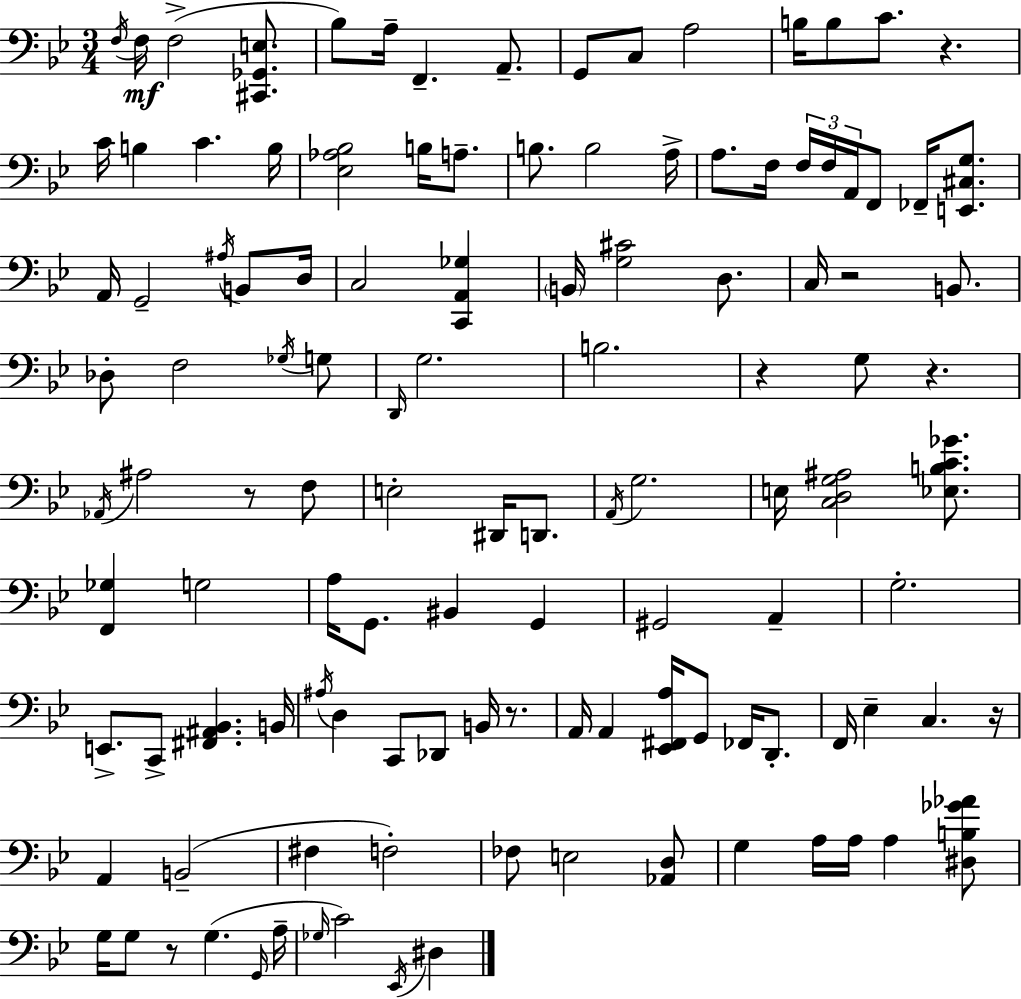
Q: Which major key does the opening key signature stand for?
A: Bb major